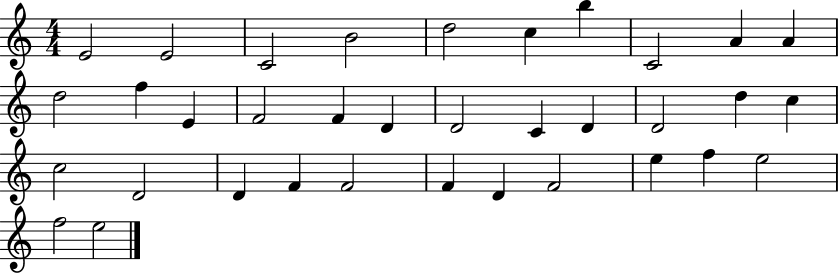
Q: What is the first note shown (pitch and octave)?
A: E4